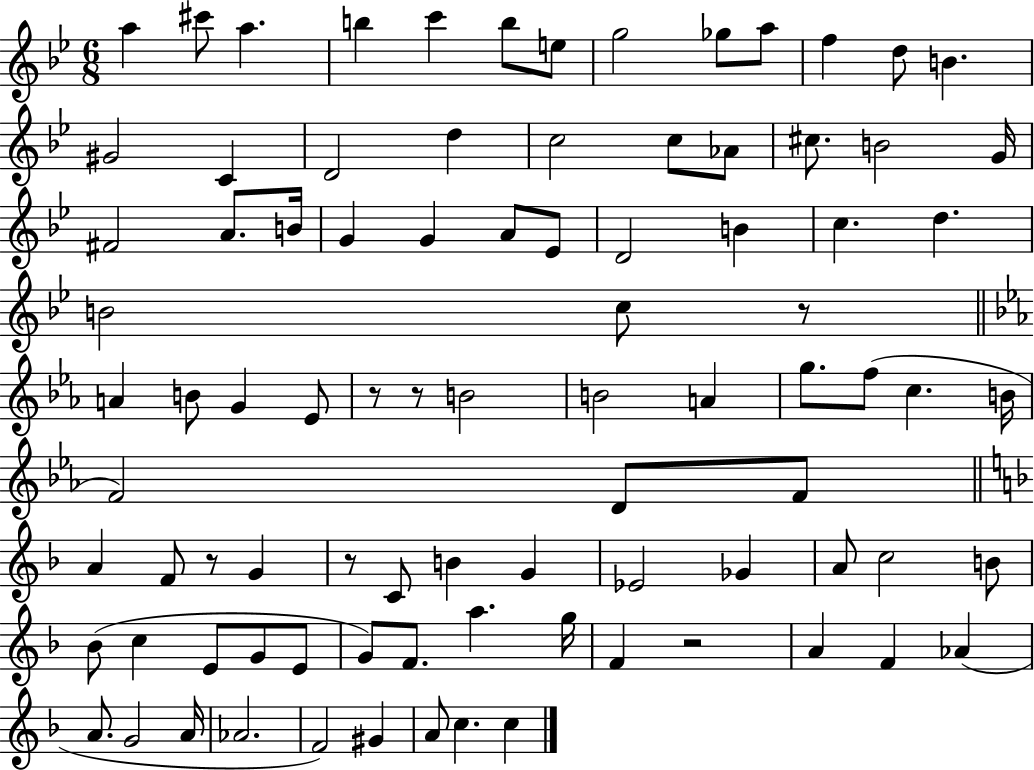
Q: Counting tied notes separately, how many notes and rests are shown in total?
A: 89